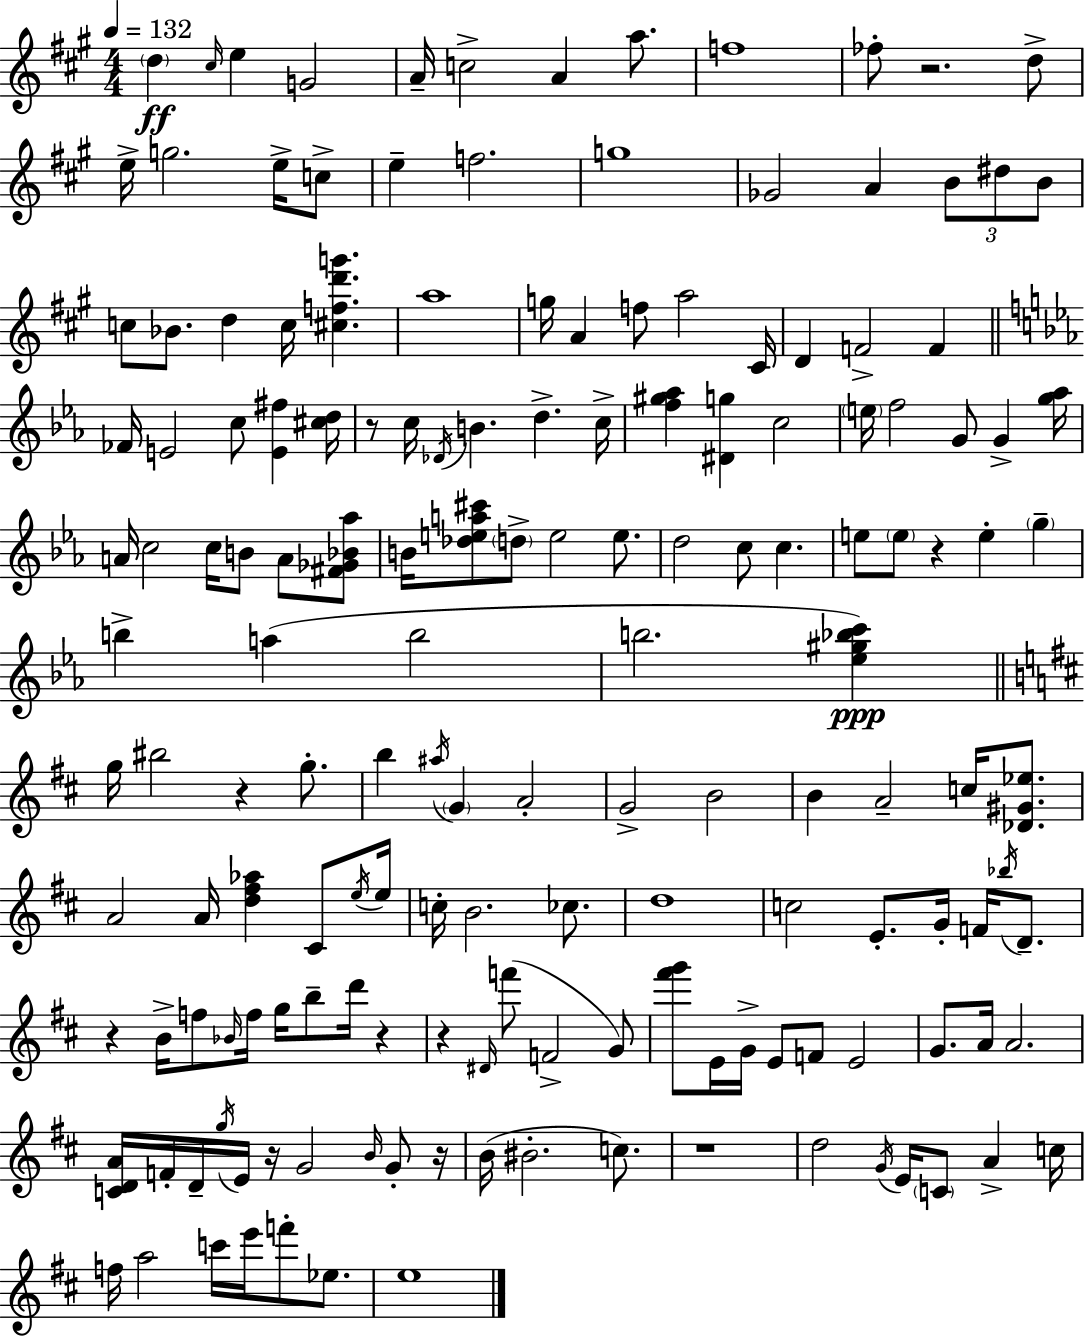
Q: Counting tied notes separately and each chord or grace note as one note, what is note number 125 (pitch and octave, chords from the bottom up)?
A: G4